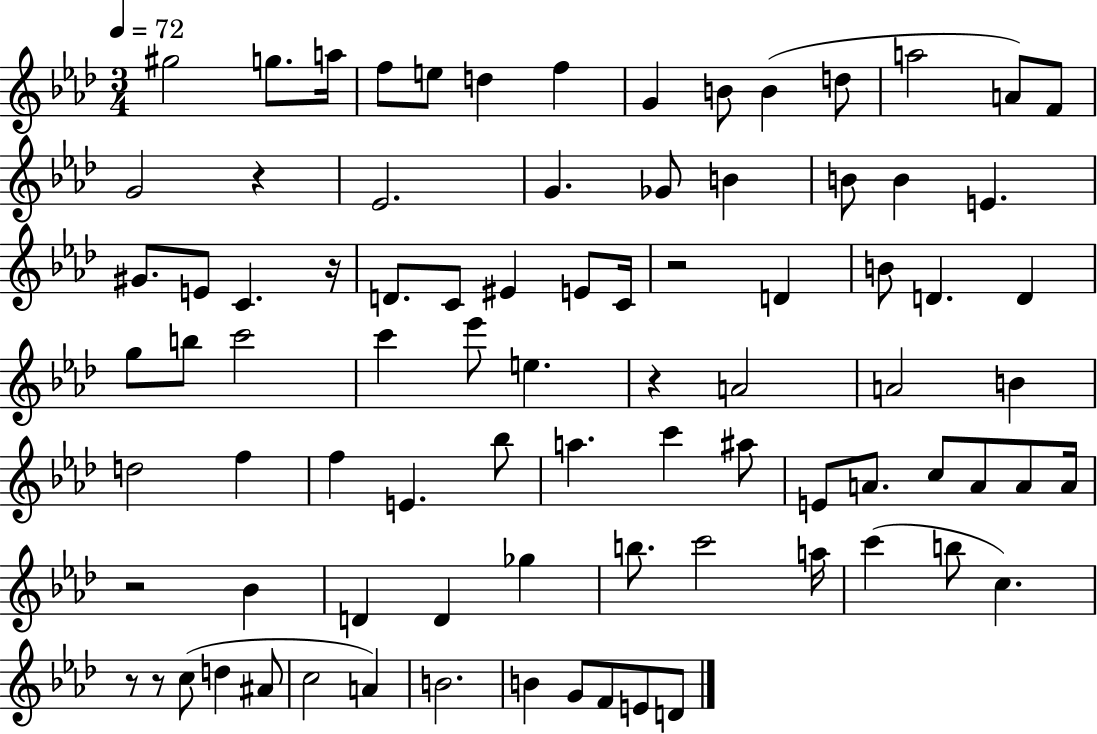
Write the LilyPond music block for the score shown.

{
  \clef treble
  \numericTimeSignature
  \time 3/4
  \key aes \major
  \tempo 4 = 72
  gis''2 g''8. a''16 | f''8 e''8 d''4 f''4 | g'4 b'8 b'4( d''8 | a''2 a'8) f'8 | \break g'2 r4 | ees'2. | g'4. ges'8 b'4 | b'8 b'4 e'4. | \break gis'8. e'8 c'4. r16 | d'8. c'8 eis'4 e'8 c'16 | r2 d'4 | b'8 d'4. d'4 | \break g''8 b''8 c'''2 | c'''4 ees'''8 e''4. | r4 a'2 | a'2 b'4 | \break d''2 f''4 | f''4 e'4. bes''8 | a''4. c'''4 ais''8 | e'8 a'8. c''8 a'8 a'8 a'16 | \break r2 bes'4 | d'4 d'4 ges''4 | b''8. c'''2 a''16 | c'''4( b''8 c''4.) | \break r8 r8 c''8( d''4 ais'8 | c''2 a'4) | b'2. | b'4 g'8 f'8 e'8 d'8 | \break \bar "|."
}